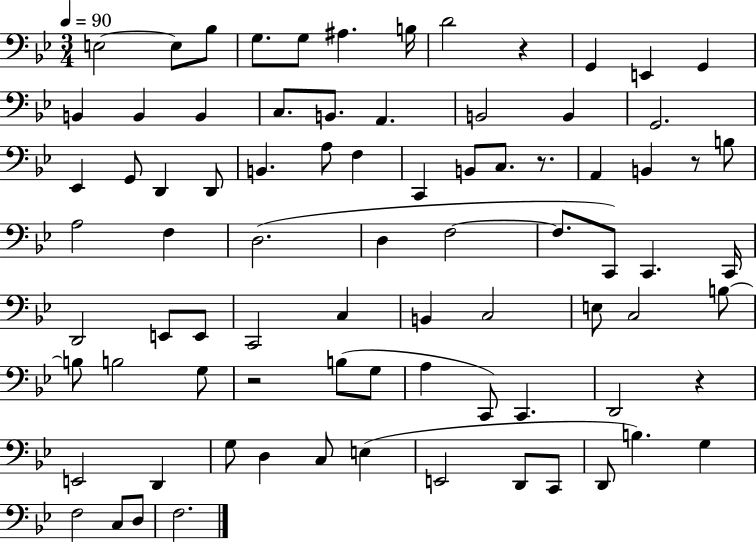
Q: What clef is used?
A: bass